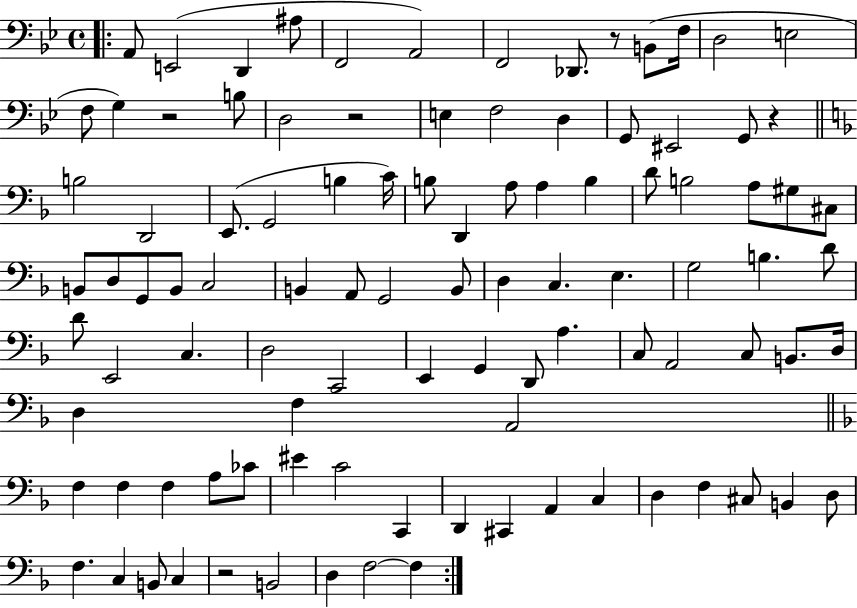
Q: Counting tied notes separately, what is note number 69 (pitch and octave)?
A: F3